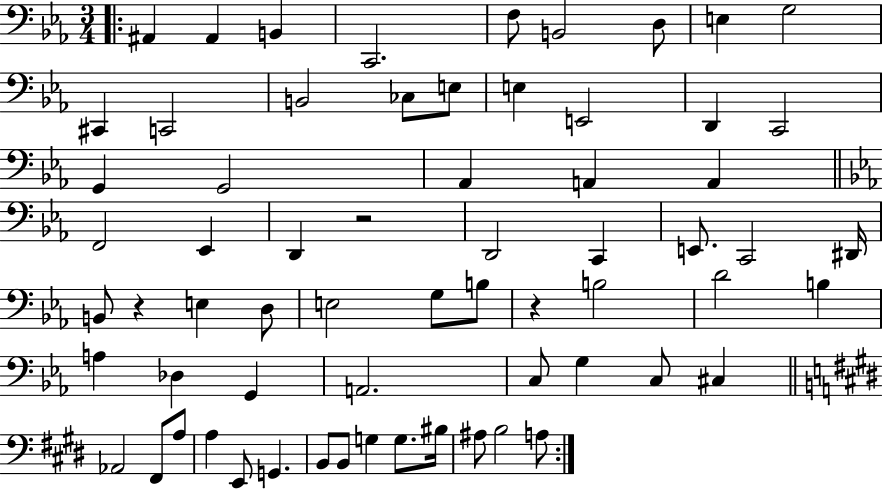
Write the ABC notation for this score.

X:1
T:
M:3/4
L:1/8
K:Eb clef=bass
|: ^A,,2 ^A,,2 =B,,2 | C,,6 | F, =B,,4 D, | =E,2 G,4 |
^C,,2 =C,,4 | =B,,4 _C, =E, | =E,2 =E,,4 | D,,2 C,,4 |
G,,2 G,,4 | A,,2 =A,,2 =A,,2 ||
K:Eb clef=bass
F,,4 E,,2 | D,,2 z4 | D,,4 C,,2 | =E,,3/2 C,,4 ^D,,/2 |
=B,, z2 =E,2 D, | =E,4 G, =B, | z2 =B,4 | D4 =B,2 |
=A,2 _D,2 G,,2 | =A,,6 | C, G,2 C, ^C,2 ||
K:E clef=bass
_A,,4 F,, =A, | A,2 E,, =G,,3 | B,, B,, =G,2 =G,3/2 ^B,/2 | ^A, B,4 =A, :|